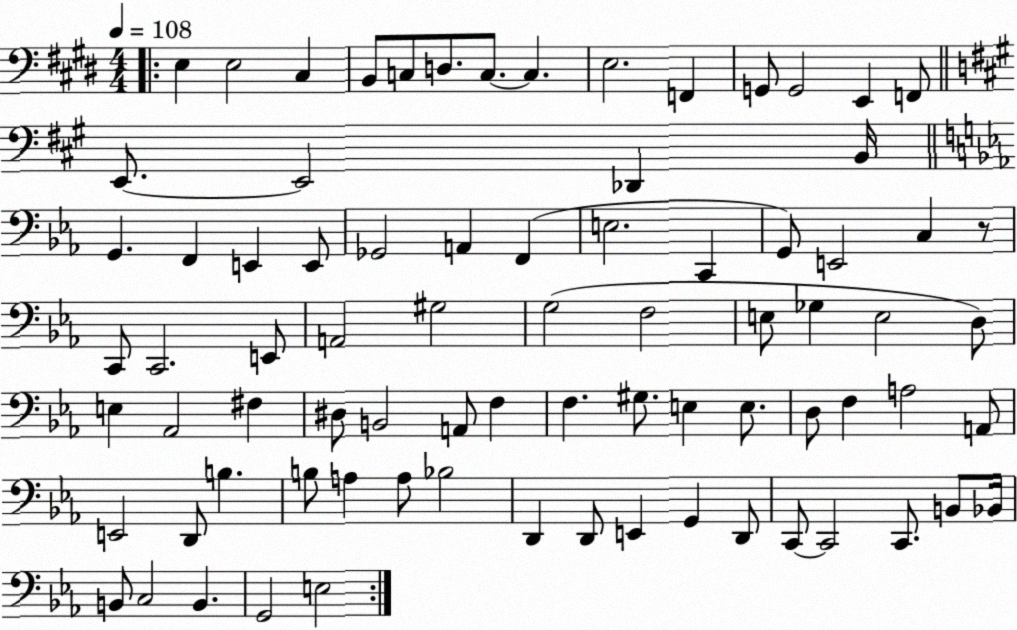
X:1
T:
M:4/4
L:1/8
Q:1/4=108
K:E clef=bass
|: E,2 E,4 C,2 | B,, =C, =D,3/2 =C,3/2- =C,3 | E,6 =F,,2 | =G,, =G,,4 E,,2 =F,, ||
K:A clef=bass
E,,3/2- E,,4 _D,,2 B,,/2 ||
K:Eb clef=bass
G,,3 F,,2 =E,,2 =E,, | _G,,4 =A,,2 (F,,2 | =E,6 C,,2 | G,,) =E,,4 C,2 z |
C,, C,,6 =E,, | =A,,4 ^G,4 | (G,4 F,4 | =E, _G,2 =E,4 D,) |
=E,2 A,,4 ^F,2 | ^D, =B,,4 =A,, F,2 | F,3 ^G,3/2 =E,2 =E,3/2 | D, F,2 =A,4 =A,, |
=E,,4 D,, =B,3 | =B, =A,2 =A, _B,4 | D,,2 D,, =E,,2 G,,2 D,, | C,,- C,,4 C,,3/2 =B,, _B,,/2 |
=B,, C,4 =B,,3 | G,,4 =E,4 :|